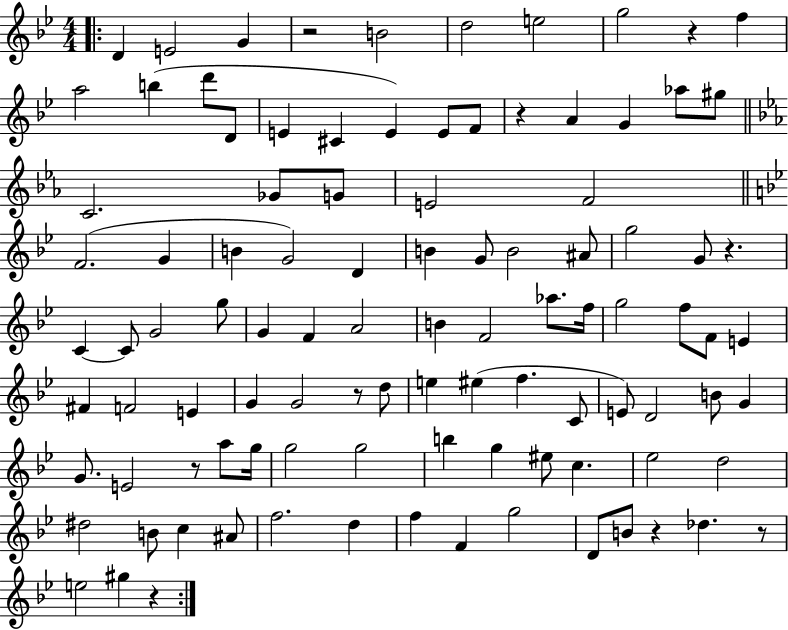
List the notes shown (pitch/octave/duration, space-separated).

D4/q E4/h G4/q R/h B4/h D5/h E5/h G5/h R/q F5/q A5/h B5/q D6/e D4/e E4/q C#4/q E4/q E4/e F4/e R/q A4/q G4/q Ab5/e G#5/e C4/h. Gb4/e G4/e E4/h F4/h F4/h. G4/q B4/q G4/h D4/q B4/q G4/e B4/h A#4/e G5/h G4/e R/q. C4/q C4/e G4/h G5/e G4/q F4/q A4/h B4/q F4/h Ab5/e. F5/s G5/h F5/e F4/e E4/q F#4/q F4/h E4/q G4/q G4/h R/e D5/e E5/q E#5/q F5/q. C4/e E4/e D4/h B4/e G4/q G4/e. E4/h R/e A5/e G5/s G5/h G5/h B5/q G5/q E#5/e C5/q. Eb5/h D5/h D#5/h B4/e C5/q A#4/e F5/h. D5/q F5/q F4/q G5/h D4/e B4/e R/q Db5/q. R/e E5/h G#5/q R/q